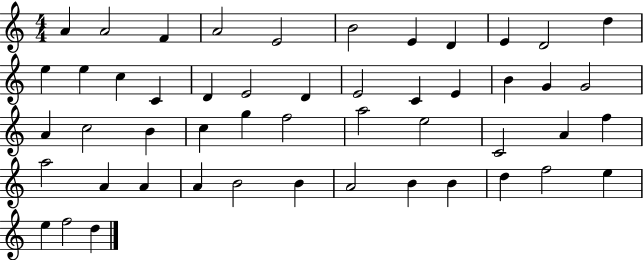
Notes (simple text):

A4/q A4/h F4/q A4/h E4/h B4/h E4/q D4/q E4/q D4/h D5/q E5/q E5/q C5/q C4/q D4/q E4/h D4/q E4/h C4/q E4/q B4/q G4/q G4/h A4/q C5/h B4/q C5/q G5/q F5/h A5/h E5/h C4/h A4/q F5/q A5/h A4/q A4/q A4/q B4/h B4/q A4/h B4/q B4/q D5/q F5/h E5/q E5/q F5/h D5/q